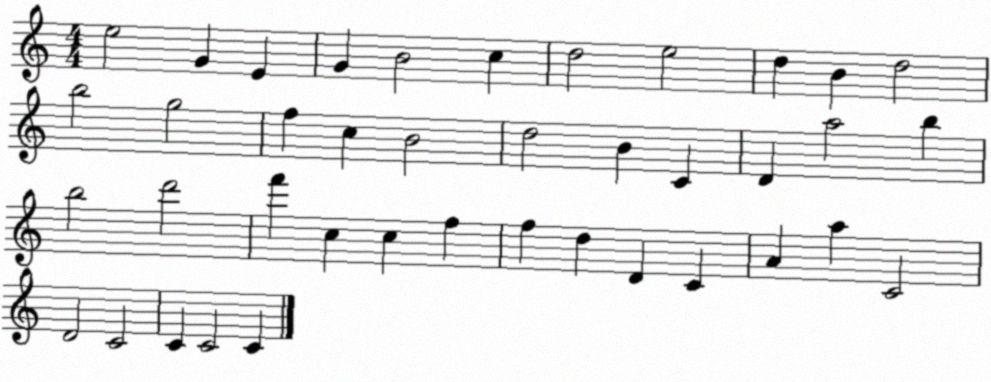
X:1
T:
M:4/4
L:1/8
K:C
e4 G2 E2 | G2 B4 c2 | d4 e4 | d2 B2 d4 |
b4 g4 | f2 c2 B4 | d4 B2 C2 | D2 a4 b2 |
b4 d'4 | f'2 c2 c2 f2 | f2 d2 D2 C2 | A2 a2 C4 |
D4 C4 | C2 C4 C2 |]